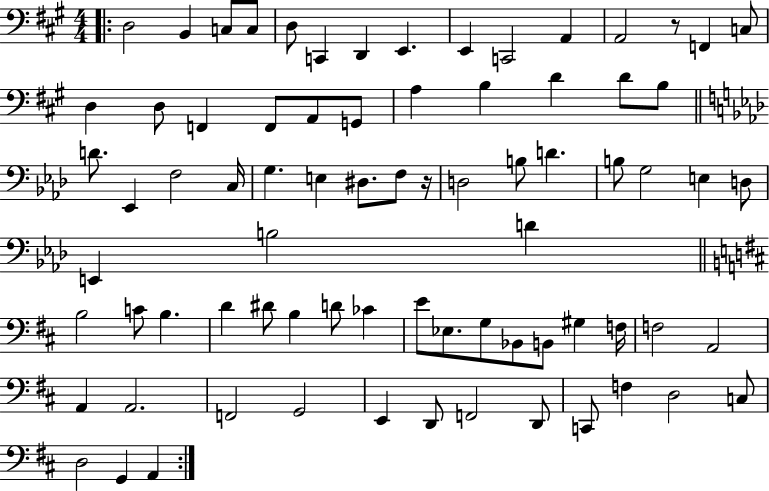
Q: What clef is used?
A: bass